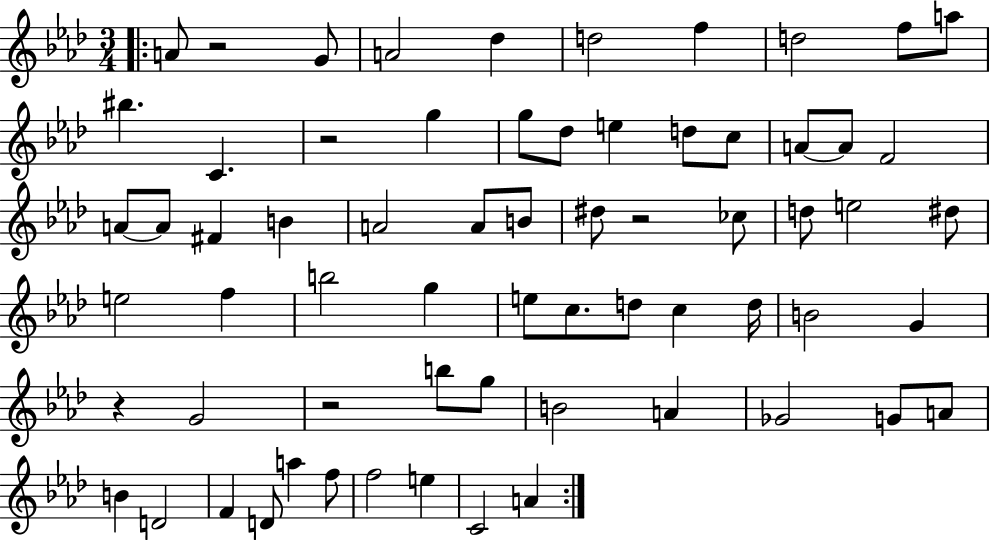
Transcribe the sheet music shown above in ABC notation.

X:1
T:
M:3/4
L:1/8
K:Ab
|: =A z4 G | =A4 d2 | =d4 f2 | =d4 f =a |
^b3 C3 | z4 g2 | g d =e2 =d c | =A- =A F4 |
=A- =A ^F2 =B2 | =A4 =A =B | ^d z4 _c | =d =e4 ^d |
=e4 f2 | =b4 g2 | =e c3/2 =d c2 =d/2 | =B4 G2 |
z2 G4 | z4 =b g | =B4 =A2 | _G4 =G =A |
=B2 =D4 | F2 =D =a2 f | f4 =e2 | C4 =A2 :|